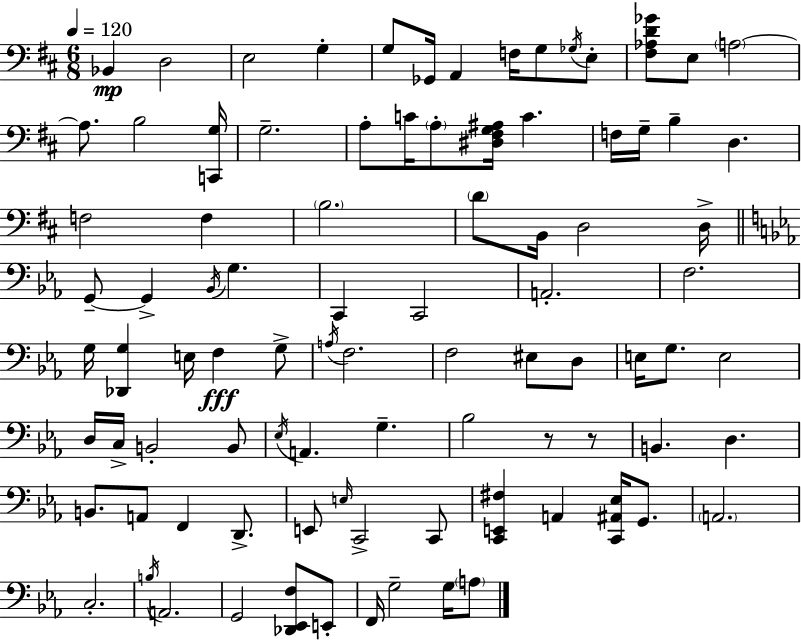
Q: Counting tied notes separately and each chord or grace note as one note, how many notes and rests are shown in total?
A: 90